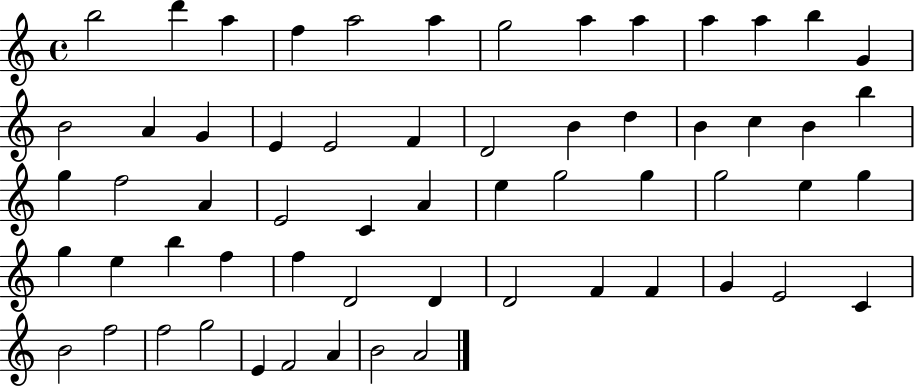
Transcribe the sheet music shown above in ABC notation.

X:1
T:
M:C
L:1/8
K:C
b4 d'2 a2 | f2 a4 a2 | g4 a2 a2 | a2 a2 b2 G2 |
B4 A2 G2 | E2 E4 F2 | D4 B2 d2 | B2 c2 B2 b2 |
g2 f4 A2 | E4 C2 A2 | e2 g4 g2 | g4 e2 g2 |
g2 e2 b2 f2 | f2 D4 D2 | D4 F2 F2 | G2 E4 C2 |
B4 f4 | f4 g4 | E2 F4 A2 | B4 A4 |]